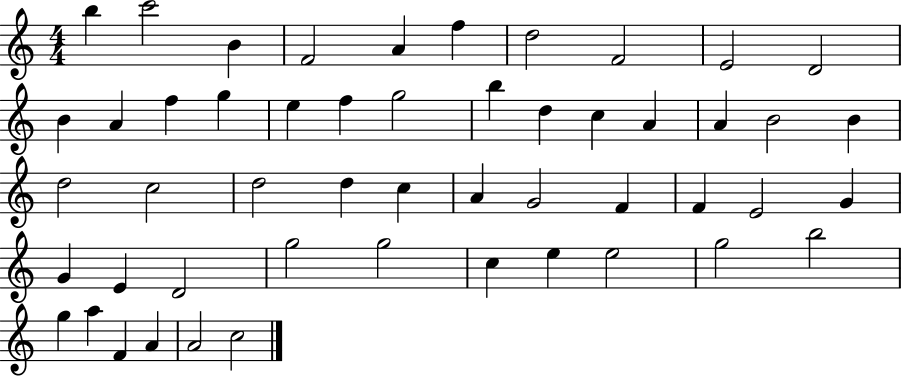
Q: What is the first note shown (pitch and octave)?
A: B5